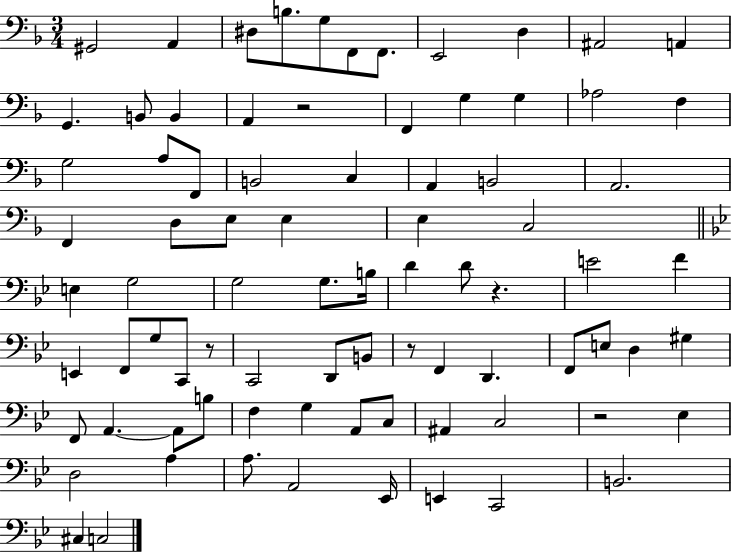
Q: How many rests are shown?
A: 5